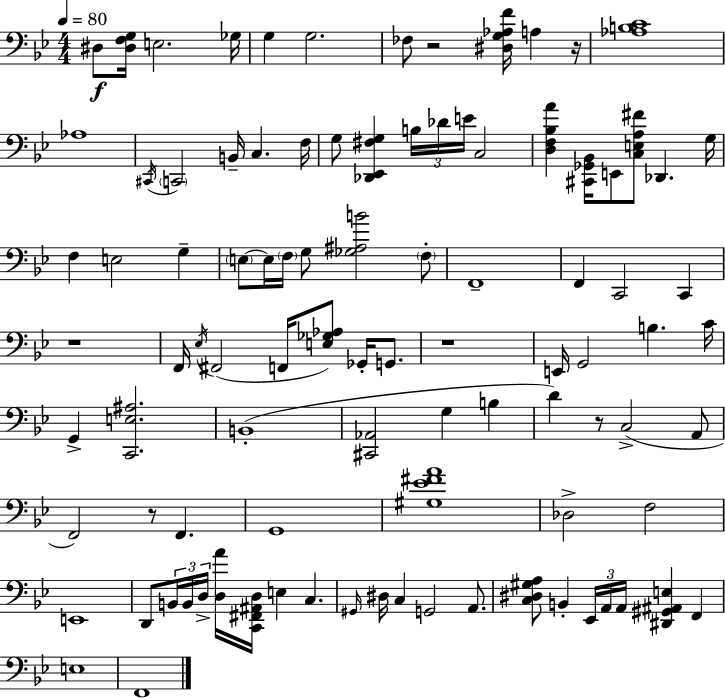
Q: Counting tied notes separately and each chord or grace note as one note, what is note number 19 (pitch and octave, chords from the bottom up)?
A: B3